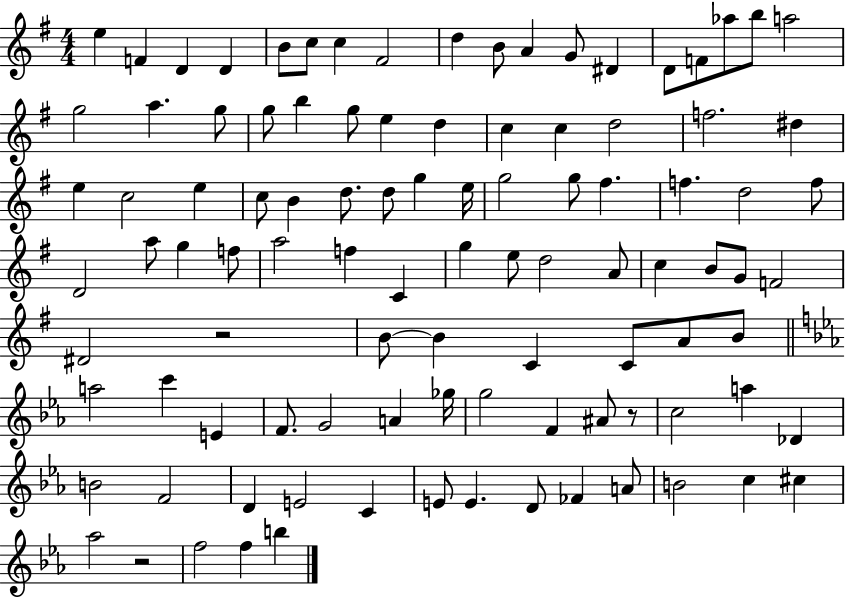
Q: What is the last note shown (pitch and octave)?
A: B5